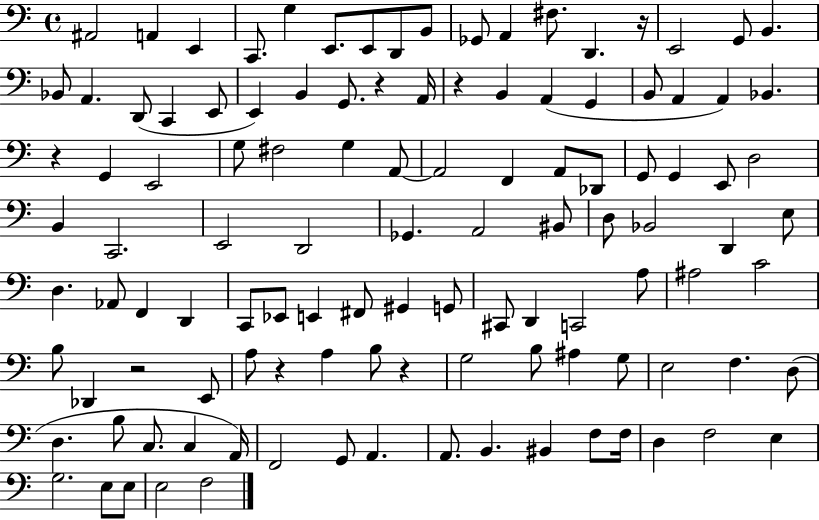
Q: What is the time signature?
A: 4/4